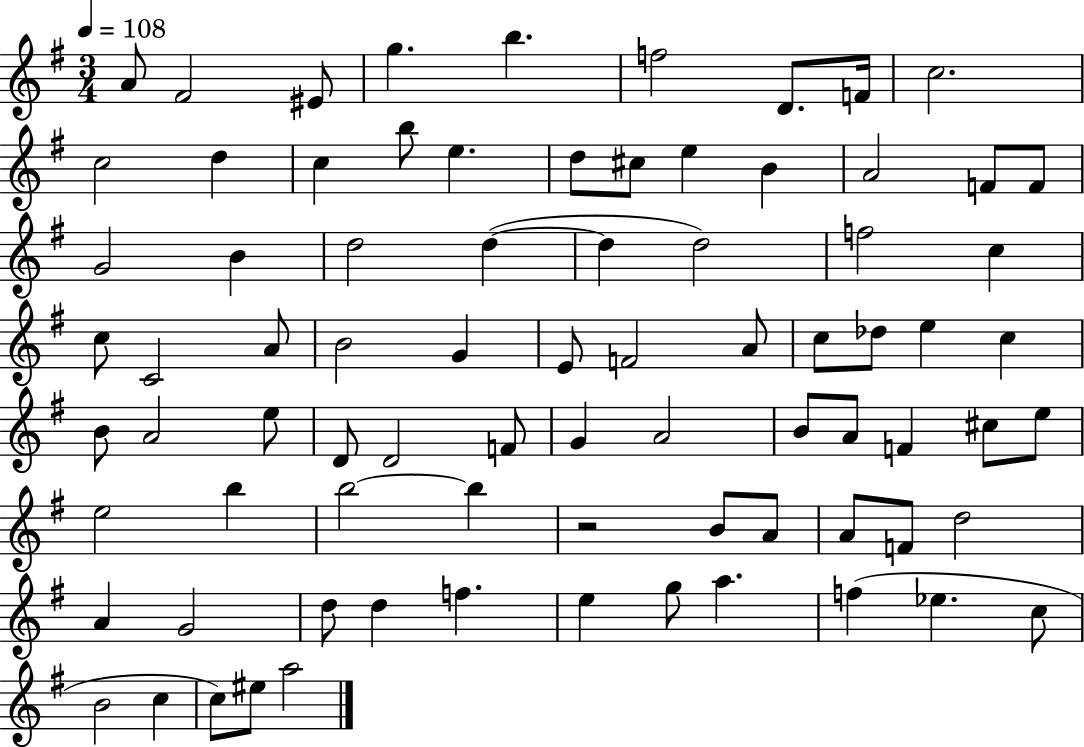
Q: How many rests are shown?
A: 1